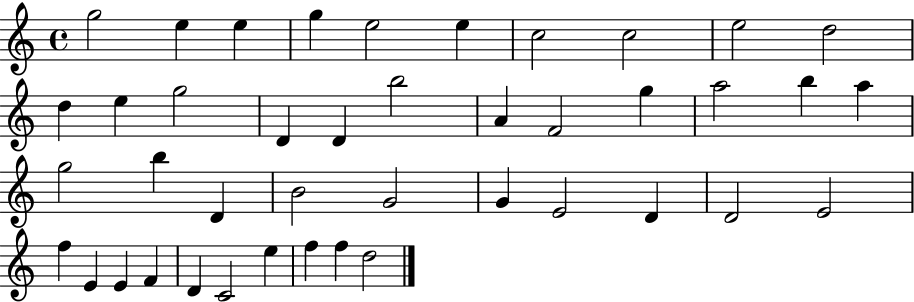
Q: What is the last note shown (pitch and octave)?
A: D5